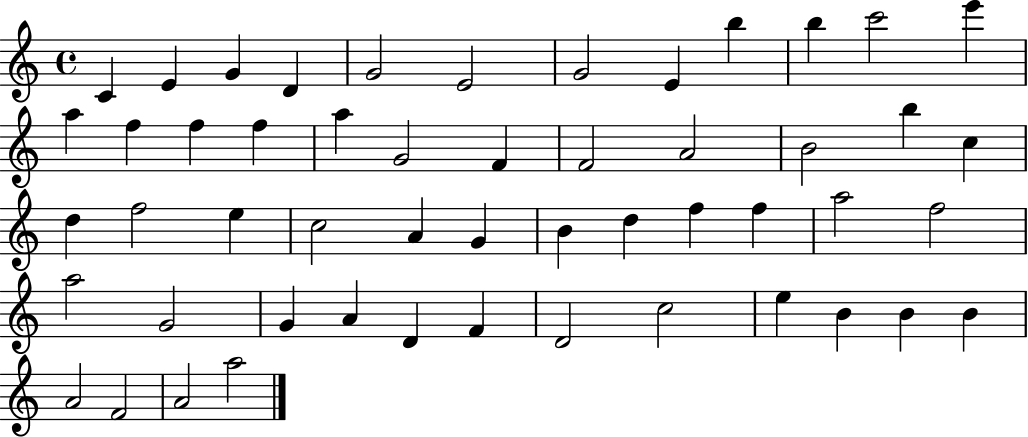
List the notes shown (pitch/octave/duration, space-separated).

C4/q E4/q G4/q D4/q G4/h E4/h G4/h E4/q B5/q B5/q C6/h E6/q A5/q F5/q F5/q F5/q A5/q G4/h F4/q F4/h A4/h B4/h B5/q C5/q D5/q F5/h E5/q C5/h A4/q G4/q B4/q D5/q F5/q F5/q A5/h F5/h A5/h G4/h G4/q A4/q D4/q F4/q D4/h C5/h E5/q B4/q B4/q B4/q A4/h F4/h A4/h A5/h